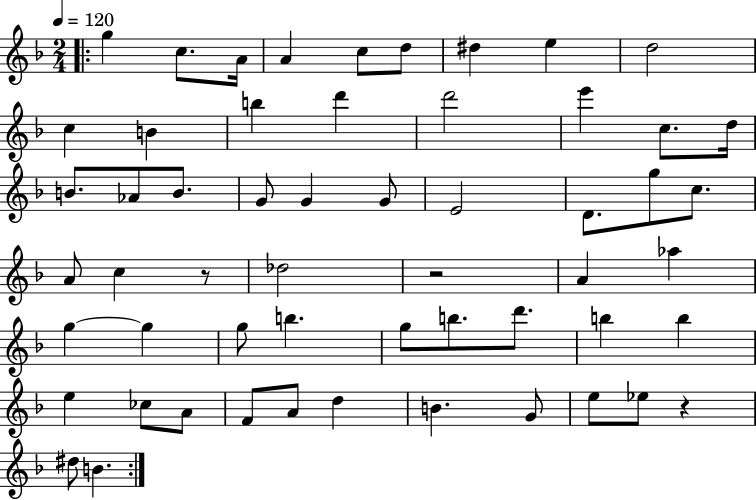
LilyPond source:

{
  \clef treble
  \numericTimeSignature
  \time 2/4
  \key f \major
  \tempo 4 = 120
  \repeat volta 2 { \bar ".|:" g''4 c''8. a'16 | a'4 c''8 d''8 | dis''4 e''4 | d''2 | \break c''4 b'4 | b''4 d'''4 | d'''2 | e'''4 c''8. d''16 | \break b'8. aes'8 b'8. | g'8 g'4 g'8 | e'2 | d'8. g''8 c''8. | \break a'8 c''4 r8 | des''2 | r2 | a'4 aes''4 | \break g''4~ g''4 | g''8 b''4. | g''8 b''8. d'''8. | b''4 b''4 | \break e''4 ces''8 a'8 | f'8 a'8 d''4 | b'4. g'8 | e''8 ees''8 r4 | \break dis''8 b'4. | }
}